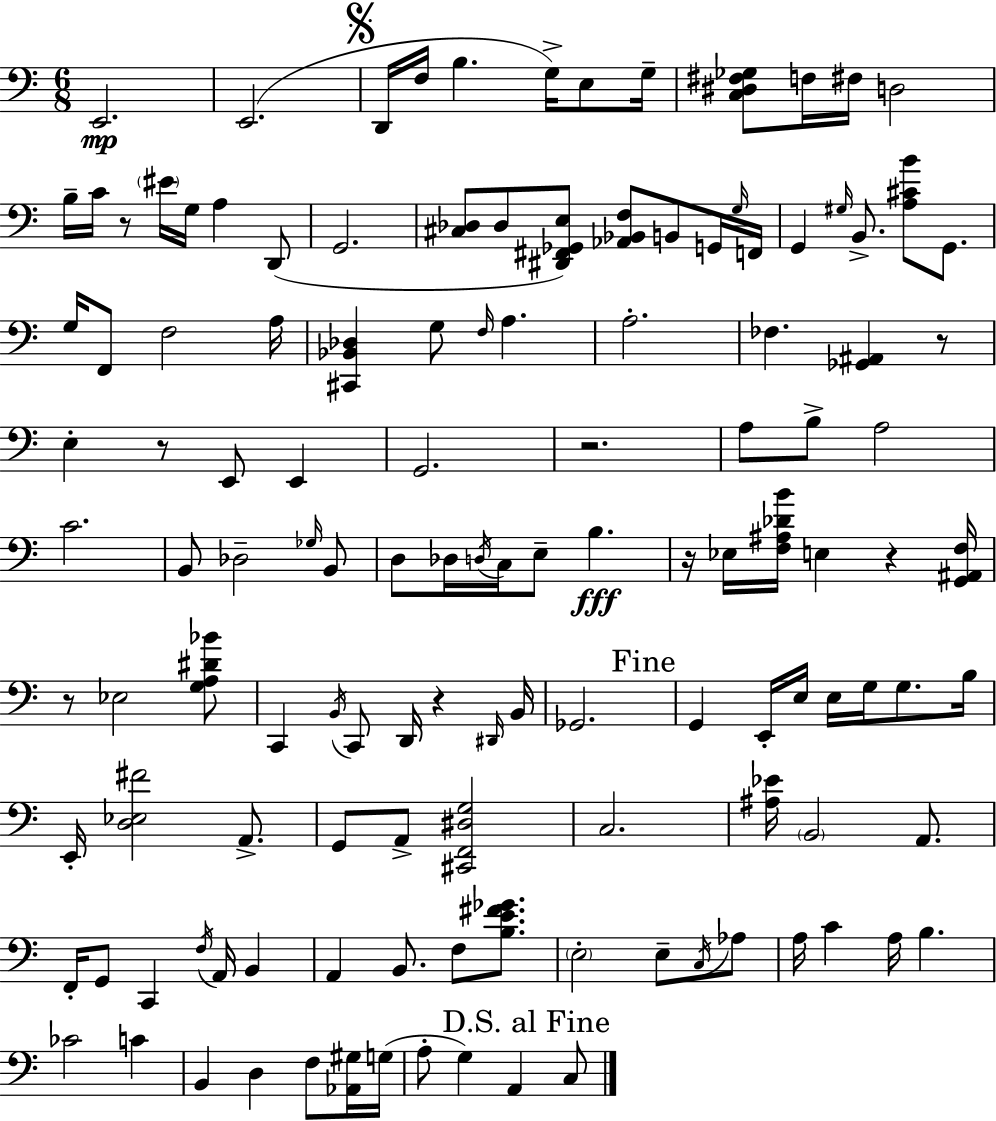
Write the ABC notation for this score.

X:1
T:
M:6/8
L:1/8
K:C clef=bass
!mp!E,,6 | (E,,6 !segno!| D,,/2 F,/2 B,3 !accent!G,/2) E, !tenuto!G,/2 | [C,^D,^F,_G,] =F,/2 ^F,/2 =D,4 |
!tenuto!B,/2 C/2 z ^E/2 G,/2 A,2 (D,, | G,,6 | [^C,_D,] _D, [^D,,^F,,_G,,E,]) [_A,,_B,,=F,] =B,, =G,,/2 {=G,/2} =F,,/2 | G,,2 {^G,/2} !accent!B,,3/2 [A,^CB] =G,,3/2 |
G,/2 F,, F,4 A,/2 | [^C,,_B,,_D,]2 G, {F,/2} A,3 | .A,6 | _F,3 [_G,,^A,,]2 z |
.E,2 z E,, E,,2 | G,,6 | z6 | A, !accent!B, A,4 |
C6 | B,, !tenuto!_D,4 {_G,/2} B,, | D, _D,/2 {/=D,/2} C,/2 !tenuto!E, !fff!B,3 | z/2 _E,/2 [F,^A,_DB]/2 =E,2 z2 [G,,^A,,F,]/2 |
z _E,4 [G,A,^D_B] | C,,2 {/B,,/2} C,, D,,/2 z2 {^D,,/2} B,,/2 | _G,,6 "^Fine"| G,,2 .E,,/2 E,/2 E,/2 G,/2 G,3/2 B,/2 |
.E,,/2 [D,_E,^F]4 !accent!A,,3/2 | G,, !accent!A,, [^C,,F,,^D,G,]4 | C,6 | [^A,_E]/2 B,,4 =A,,3/2 |
.F,,/2 G,, C,,2 {/F,/2} A,,/2 B,,2 | A,,2 B,,3/2 F, [B,E^F_G]3/2 | .E,4 !tenuto!E, {/C,/2} _A, | A,/2 C2 A,/2 B,3 |
_C4 =C2 | B,,2 D,2 F, [_A,,^G,]/2 (=G,/2 | .A, G,2) A,,2 C, "^D.S. al Fine"|]